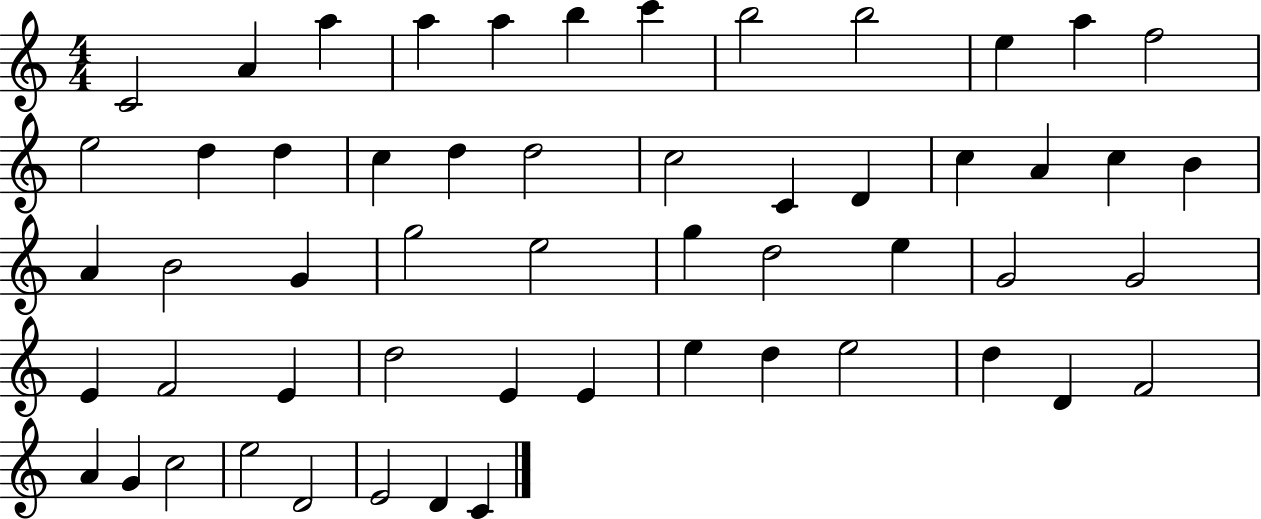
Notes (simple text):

C4/h A4/q A5/q A5/q A5/q B5/q C6/q B5/h B5/h E5/q A5/q F5/h E5/h D5/q D5/q C5/q D5/q D5/h C5/h C4/q D4/q C5/q A4/q C5/q B4/q A4/q B4/h G4/q G5/h E5/h G5/q D5/h E5/q G4/h G4/h E4/q F4/h E4/q D5/h E4/q E4/q E5/q D5/q E5/h D5/q D4/q F4/h A4/q G4/q C5/h E5/h D4/h E4/h D4/q C4/q